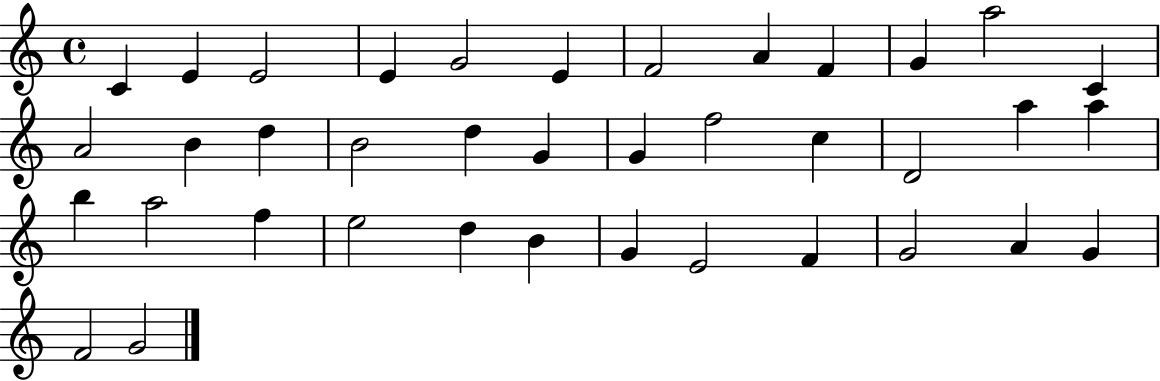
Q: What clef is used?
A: treble